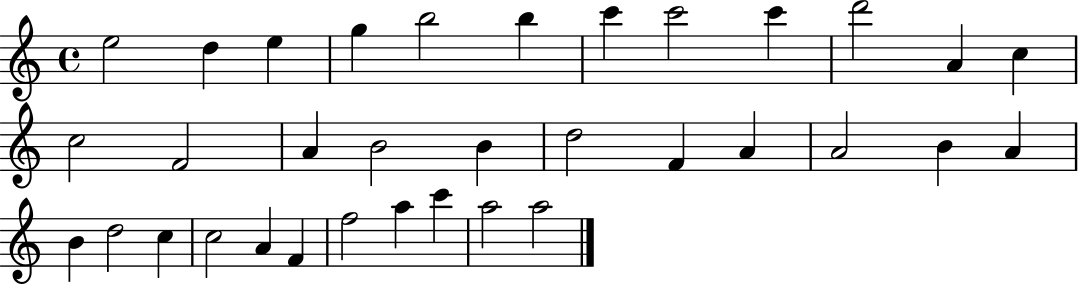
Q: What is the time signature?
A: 4/4